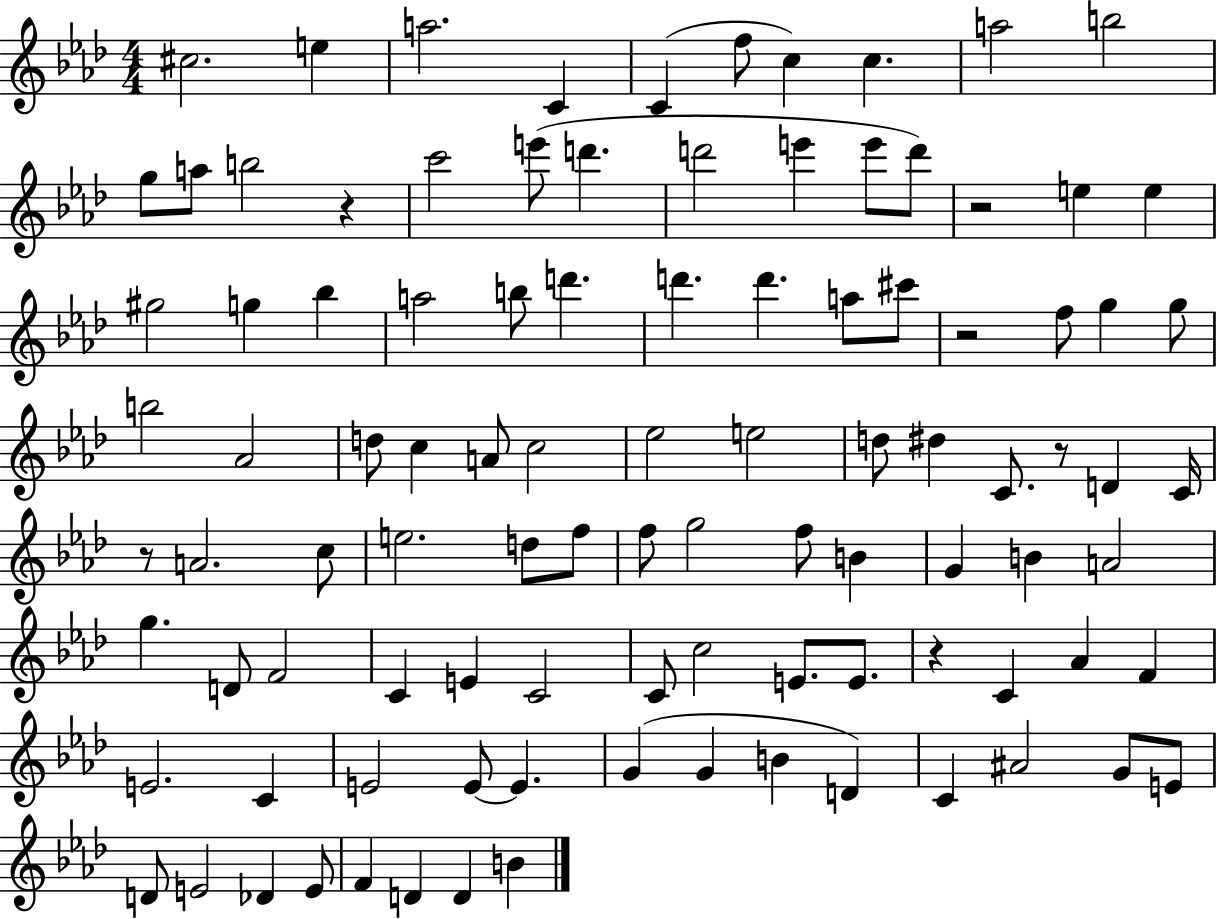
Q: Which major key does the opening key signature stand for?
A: Ab major